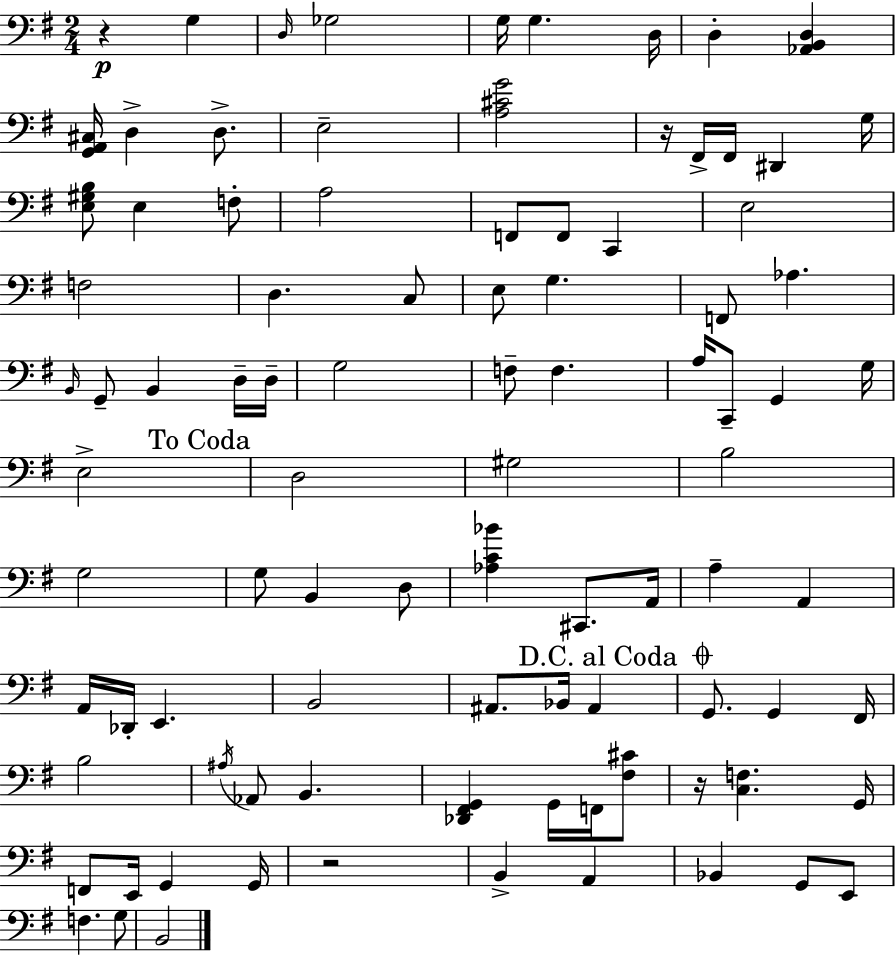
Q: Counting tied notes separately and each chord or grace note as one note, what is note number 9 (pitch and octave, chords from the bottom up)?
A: [G2,A2,C#3]